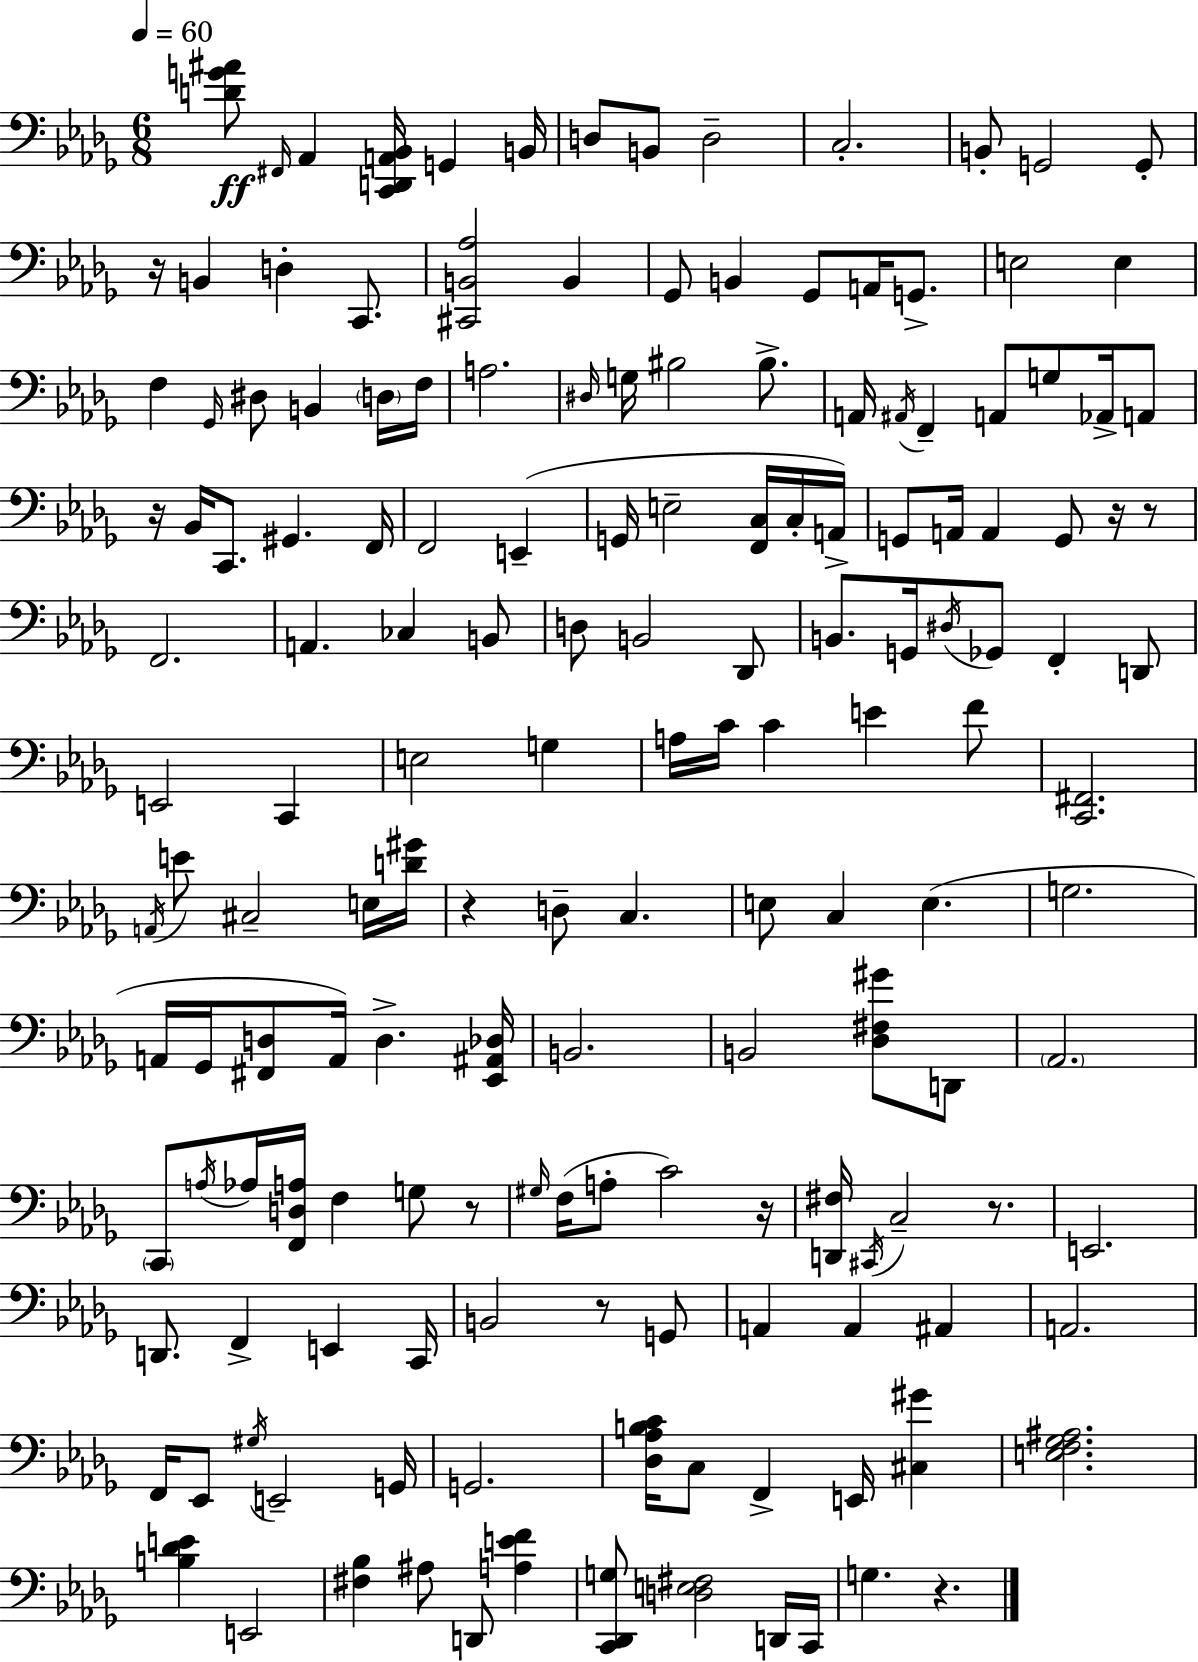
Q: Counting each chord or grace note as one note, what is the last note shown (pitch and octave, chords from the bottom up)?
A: G3